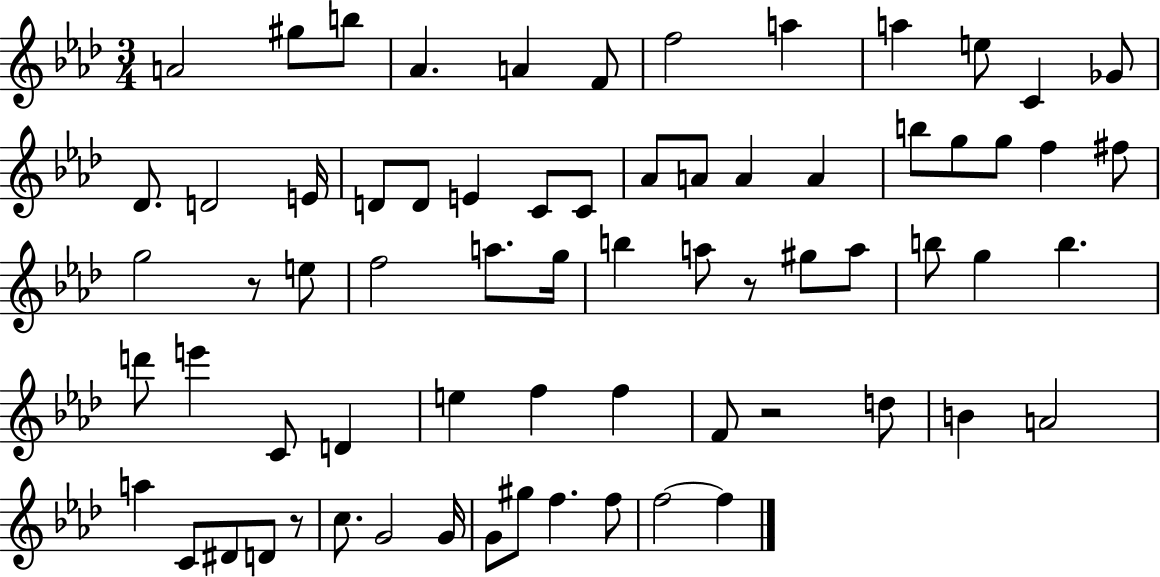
{
  \clef treble
  \numericTimeSignature
  \time 3/4
  \key aes \major
  a'2 gis''8 b''8 | aes'4. a'4 f'8 | f''2 a''4 | a''4 e''8 c'4 ges'8 | \break des'8. d'2 e'16 | d'8 d'8 e'4 c'8 c'8 | aes'8 a'8 a'4 a'4 | b''8 g''8 g''8 f''4 fis''8 | \break g''2 r8 e''8 | f''2 a''8. g''16 | b''4 a''8 r8 gis''8 a''8 | b''8 g''4 b''4. | \break d'''8 e'''4 c'8 d'4 | e''4 f''4 f''4 | f'8 r2 d''8 | b'4 a'2 | \break a''4 c'8 dis'8 d'8 r8 | c''8. g'2 g'16 | g'8 gis''8 f''4. f''8 | f''2~ f''4 | \break \bar "|."
}